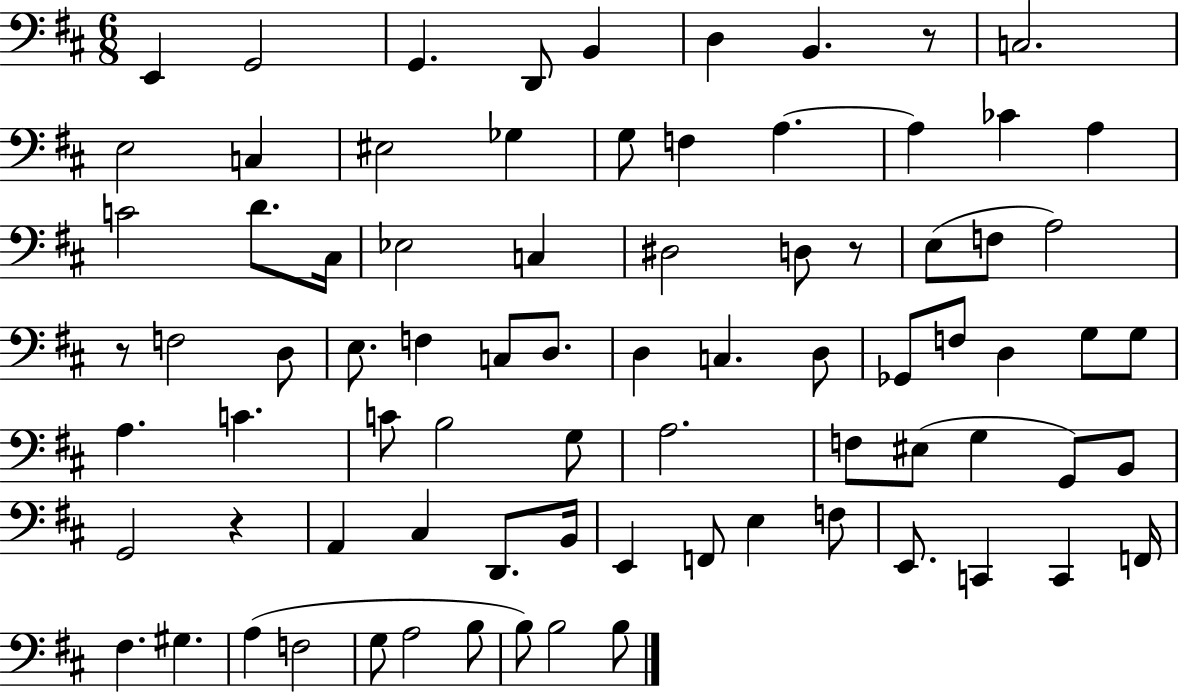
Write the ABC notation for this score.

X:1
T:
M:6/8
L:1/8
K:D clef=bass
E,,2 G,,4 | G,,3 D,, B,,2 | D,2 B,,3 z | =C,6 |
E,4 =C,2 | ^E,4 _G,2 | G, =F,2 A,3- | A,2 _C2 A,2 |
=C4 D3/2 ^C,/2 | _E,4 =C,2 | ^D,4 =D, z | (E, =F, A,4) |
z =F,4 D, | E,3/2 =F,2 =C, D,3/2 | D,2 =C,3 D, | _G,, =F, D,2 =G, =G, |
A,3 =C3 | =C B,4 G, | A,6 | =F, (^E, G,2 G,,) B,, |
G,,4 z2 | A,,2 C,2 D,,3/2 B,,/2 | E,,2 =F,, E,2 =F, | E,,3/2 =C,,2 =C,,2 =F,,/2 |
F,3 ^G,3 | (A,2 =F,4 | G, A,4 B, | B,) B,4 B, |]